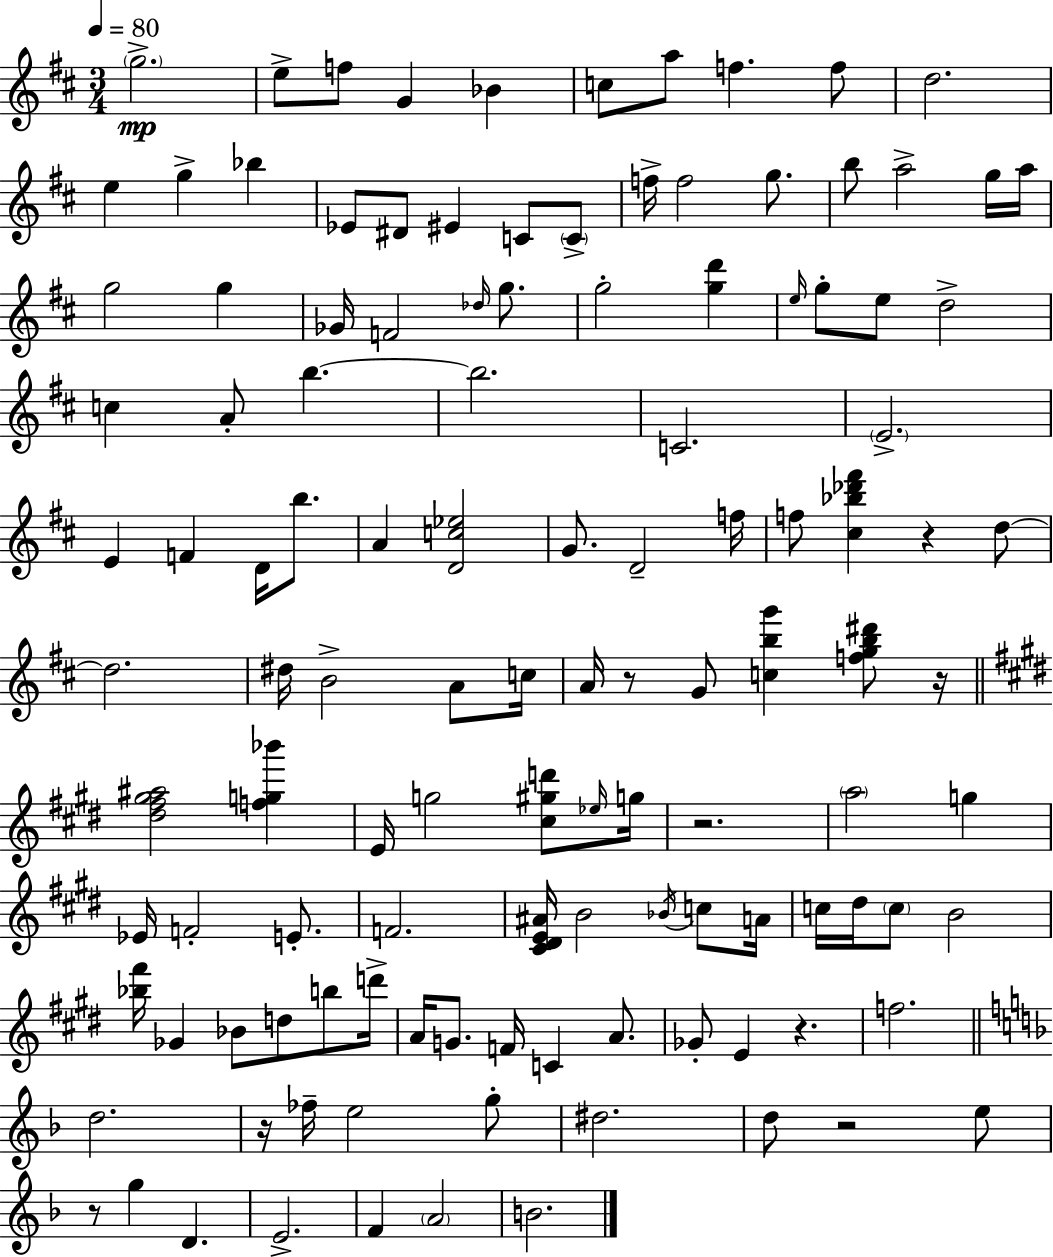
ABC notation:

X:1
T:
M:3/4
L:1/8
Q:1/4=80
K:D
!mp!!accent!g6 | !accent!e =f G2 _B2 | =c a =f3 =f | d6 |
e2 !accent!g2 _b2 | _E ^D ^E2 =C !accent!=C | !accent!=f/2 =f4 g3/2 | b !accent!a4 g/2 a/2 |
g4 g2 | _G/2 =F4 {_d/2} =g3/2 | .g4 [gd']2 | {e/2} .g e !accent!d4 |
=c2 .A b3- | b6 | =C6 | !accent!E6 |
E2 =F2 D/2 b3/2 | A2 [D=c_e]4 | G3/2 !tenuto!D4 =f/2 | =f [c_b_d'^f']2 z2 =d- |
d6 | ^d/2 !accent!B4 A =c/2 | A/2 z G [=cbg']2 [=fgb^d'] z/2 ||
K:E
[dfg^a]4 [=f=g_b']2 | E/2 =g4 [c^g=d'] {_e/2} =g/2 | z6 | a4 =g2 |
_E/2 .=F4 .=E3/2 | =F6 | [CDE^A]/2 B4 {/_B/2} =c =A/2 | =c/2 d/2 =c B4 |
[_bf']/2 _G2 _B =d =b !accent!=d'/2 | A/2 =G3/2 =F/2 =C2 A3/2 | ._G E2 z3 | =f6 ||
K:F
d6 | z/2 !tenuto!_f/2 e4 .g | ^d6 | d z4 e |
z g2 D3 | !accent!E6 | F2 A4 | =B6 |]